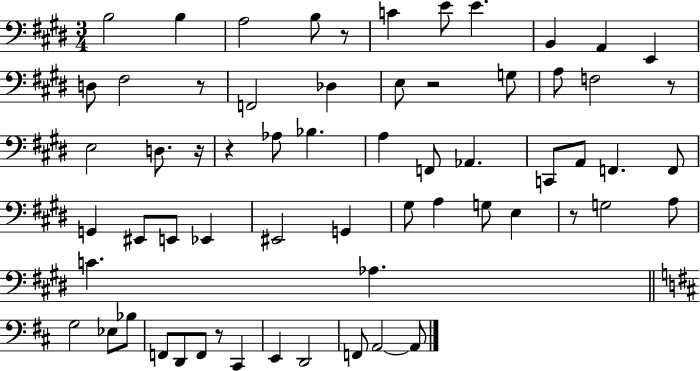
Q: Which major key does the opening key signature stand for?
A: E major